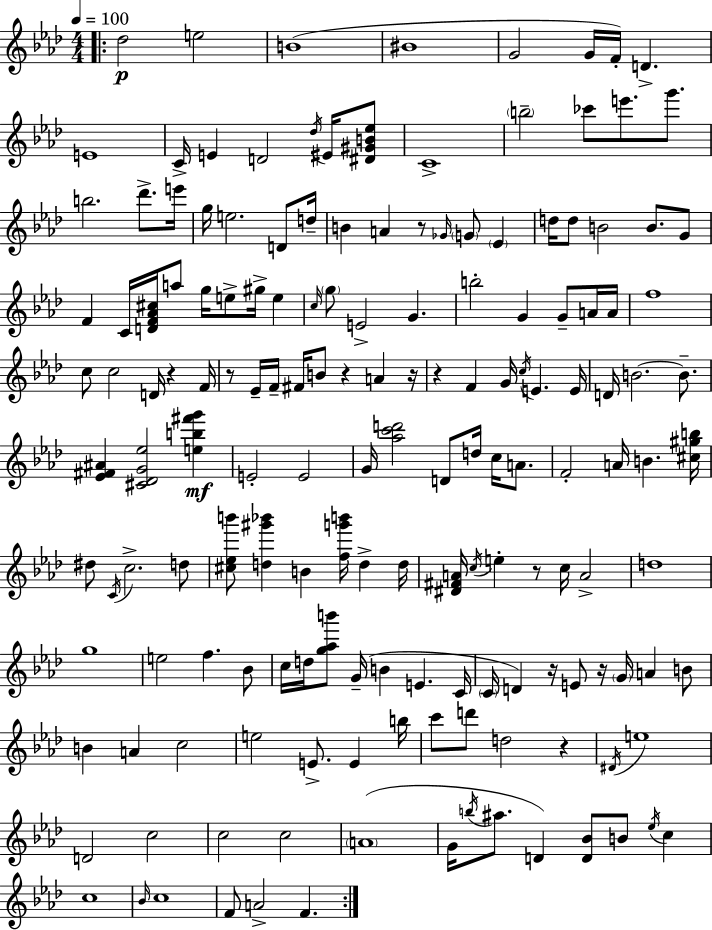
{
  \clef treble
  \numericTimeSignature
  \time 4/4
  \key aes \major
  \tempo 4 = 100
  \repeat volta 2 { \bar ".|:" des''2\p e''2 | b'1( | bis'1 | g'2 g'16 f'16-.) d'4.-> | \break e'1 | c'16-> e'4 d'2 \acciaccatura { des''16 } eis'16 <dis' gis' b' ees''>8 | c'1-> | \parenthesize b''2-- ces'''8 e'''8. g'''8. | \break b''2. des'''8.-> e'''16 | g''16 e''2. d'8 d''16-- | b'4 a'4 r8 \grace { ges'16 } \parenthesize g'8 \parenthesize ees'4 | d''16 d''8 b'2 b'8. g'8 | \break f'4 c'16 <d' f' aes' cis''>16 a''8 g''16 e''8-> gis''16-> e''4 | \grace { c''16 } \parenthesize g''8 e'2-> g'4. | b''2-. g'4 g'8-- a'16 a'16 | f''1 | \break c''8 c''2 d'16 r4 f'16 | r8 ees'16-- f'16-- fis'16 b'8 r4 a'4 r16 | r4 f'4 g'16 \acciaccatura { c''16 } e'4. e'16 | d'16 b'2.~ b'8.-- | \break <ees' fis' ais'>4 <cis' des' g' ees''>2 <e'' b'' fis''' g'''>4\mf | e'2-. e'2 | g'16 <aes'' c''' d'''>2 d'8 d''16 c''16 a'8. | f'2-. a'16 b'4. <cis'' gis'' b''>16 | \break dis''8 \acciaccatura { c'16 } c''2.-> d''8 | <cis'' ees'' b'''>8 <d'' gis''' bes'''>4 b'4 <f'' g''' b'''>16 d''4-> d''16 | <dis' fis' a'>16 \acciaccatura { c''16 } e''4-. r8 c''16 a'2-> | d''1 | \break g''1 | e''2 f''4. bes'8 | c''16 d''16 <g'' aes'' b'''>8 g'16--( b'4 e'4. c'16 | \parenthesize c'16 d'4) r16 e'8 r16 \parenthesize g'16 a'4 b'8 | \break b'4 a'4 c''2 | e''2 e'8.-> e'4 b''16 | c'''8 d'''8 d''2 r4 | \acciaccatura { dis'16 } e''1 | \break d'2 c''2 | c''2 c''2 | \parenthesize a'1( | g'16 \acciaccatura { b''16 } ais''8. d'4) <d' bes'>8 b'8 \acciaccatura { ees''16 } c''4 | \break c''1 | \grace { bes'16 } c''1 | f'8 a'2-> f'4. | }
}